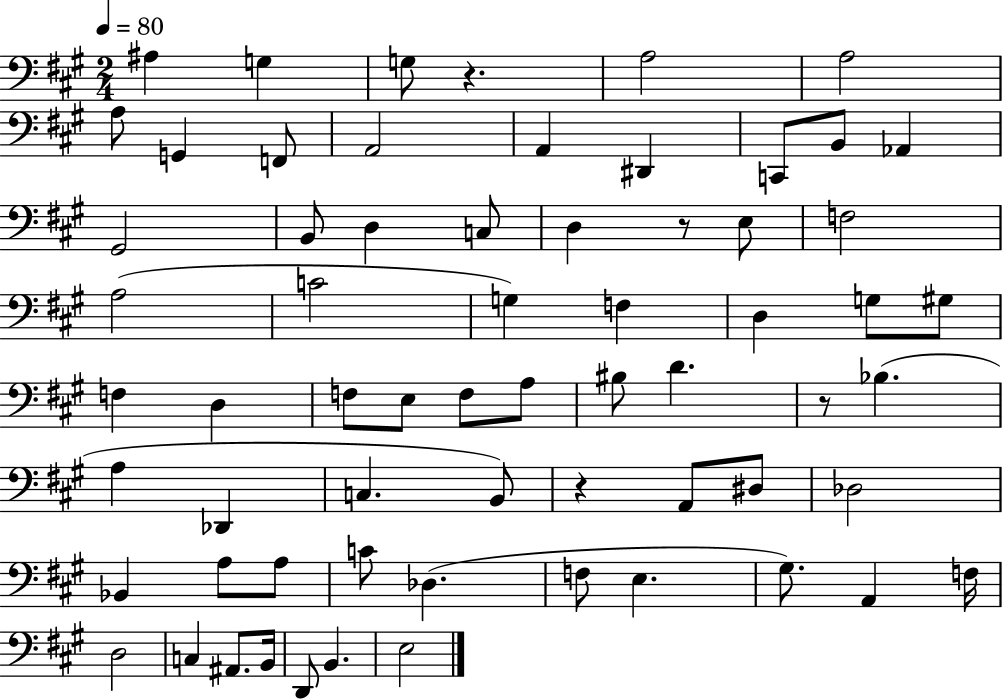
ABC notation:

X:1
T:
M:2/4
L:1/8
Q:1/4=80
K:A clef=bass
^A,2 =G,2 | =G, z3 | A,4 | A,4 |
A, =G,,2 =F,, | A,,4 | A,,2 ^D,,2 | =C,, B,, _A,,2 |
G,,4 | B,, D,2 =C, | D,2 z E, | =F,4 |
(A,4 | =C4 | =G,2) =F,2 | D,2 =G, ^G, |
=F,2 D,2 | =F, E, =F, A, | ^B, D3 | z (_B,3 |
A,2 _D,,2 | =C,3 B,,) | z2 A,, ^D, | _D,4 |
_B,,2 A, A, | =C (_D,3 | =F, E,3 | G,3/2) A,,2 =F,/2 |
D,4 | =C,2 ^A,,3/2 B,,/2 | D,, B,,3 | E,4 |]